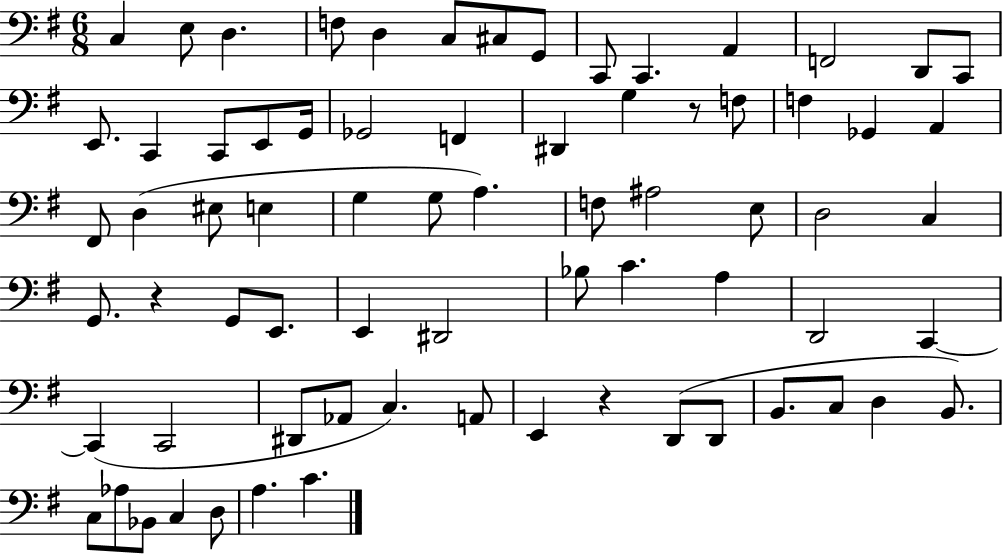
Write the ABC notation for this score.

X:1
T:
M:6/8
L:1/8
K:G clef=bass
C,2 E, D,3 | =F, D,2 C, ^C, G,, | C,, C,,3 A,,2 | =F,,4 D,, C,, |
E,,3/2 C,,2 C,, E,, G,,/2 | _G,,4 =F,,2 | ^D,,2 G,2 z =F, | =F,2 _G,,2 A,,2 |
F,, (D,2 ^E, =E,2 | G,2 G, A,3) | =F, ^A,4 E, | D,4 C,2 |
G,,3/2 z2 G,, E,,3/2 | E,,2 ^D,,4 | _B, C3 A,2 | D,,4 C,,2- |
(C,,2 C,,4 | ^D,, _A,, C,3) =A,, | E,,2 z2 (D,, D,, | B,,3/2 C, D,2 B,,3/2) |
C, _A, _B,, C,2 D, | A,3 C3 |]